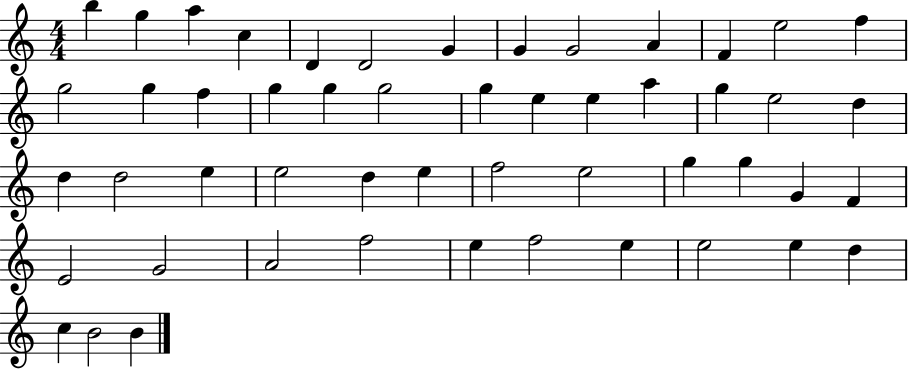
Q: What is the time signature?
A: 4/4